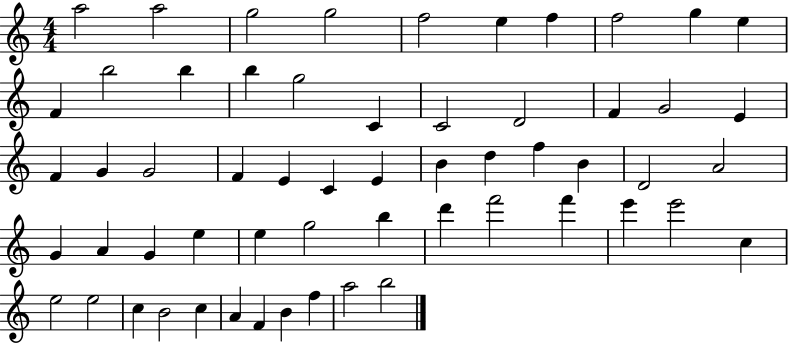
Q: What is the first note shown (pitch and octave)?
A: A5